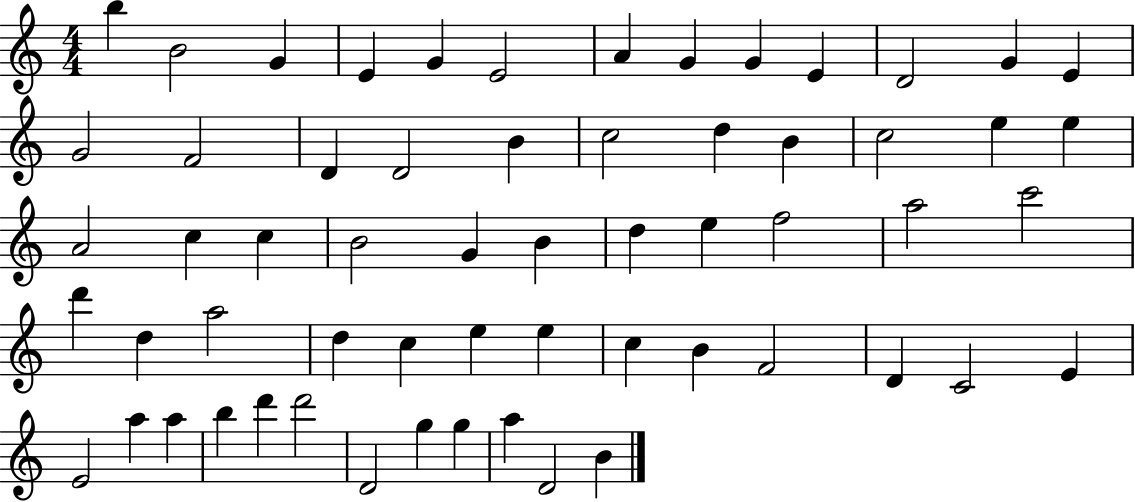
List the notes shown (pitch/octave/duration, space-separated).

B5/q B4/h G4/q E4/q G4/q E4/h A4/q G4/q G4/q E4/q D4/h G4/q E4/q G4/h F4/h D4/q D4/h B4/q C5/h D5/q B4/q C5/h E5/q E5/q A4/h C5/q C5/q B4/h G4/q B4/q D5/q E5/q F5/h A5/h C6/h D6/q D5/q A5/h D5/q C5/q E5/q E5/q C5/q B4/q F4/h D4/q C4/h E4/q E4/h A5/q A5/q B5/q D6/q D6/h D4/h G5/q G5/q A5/q D4/h B4/q